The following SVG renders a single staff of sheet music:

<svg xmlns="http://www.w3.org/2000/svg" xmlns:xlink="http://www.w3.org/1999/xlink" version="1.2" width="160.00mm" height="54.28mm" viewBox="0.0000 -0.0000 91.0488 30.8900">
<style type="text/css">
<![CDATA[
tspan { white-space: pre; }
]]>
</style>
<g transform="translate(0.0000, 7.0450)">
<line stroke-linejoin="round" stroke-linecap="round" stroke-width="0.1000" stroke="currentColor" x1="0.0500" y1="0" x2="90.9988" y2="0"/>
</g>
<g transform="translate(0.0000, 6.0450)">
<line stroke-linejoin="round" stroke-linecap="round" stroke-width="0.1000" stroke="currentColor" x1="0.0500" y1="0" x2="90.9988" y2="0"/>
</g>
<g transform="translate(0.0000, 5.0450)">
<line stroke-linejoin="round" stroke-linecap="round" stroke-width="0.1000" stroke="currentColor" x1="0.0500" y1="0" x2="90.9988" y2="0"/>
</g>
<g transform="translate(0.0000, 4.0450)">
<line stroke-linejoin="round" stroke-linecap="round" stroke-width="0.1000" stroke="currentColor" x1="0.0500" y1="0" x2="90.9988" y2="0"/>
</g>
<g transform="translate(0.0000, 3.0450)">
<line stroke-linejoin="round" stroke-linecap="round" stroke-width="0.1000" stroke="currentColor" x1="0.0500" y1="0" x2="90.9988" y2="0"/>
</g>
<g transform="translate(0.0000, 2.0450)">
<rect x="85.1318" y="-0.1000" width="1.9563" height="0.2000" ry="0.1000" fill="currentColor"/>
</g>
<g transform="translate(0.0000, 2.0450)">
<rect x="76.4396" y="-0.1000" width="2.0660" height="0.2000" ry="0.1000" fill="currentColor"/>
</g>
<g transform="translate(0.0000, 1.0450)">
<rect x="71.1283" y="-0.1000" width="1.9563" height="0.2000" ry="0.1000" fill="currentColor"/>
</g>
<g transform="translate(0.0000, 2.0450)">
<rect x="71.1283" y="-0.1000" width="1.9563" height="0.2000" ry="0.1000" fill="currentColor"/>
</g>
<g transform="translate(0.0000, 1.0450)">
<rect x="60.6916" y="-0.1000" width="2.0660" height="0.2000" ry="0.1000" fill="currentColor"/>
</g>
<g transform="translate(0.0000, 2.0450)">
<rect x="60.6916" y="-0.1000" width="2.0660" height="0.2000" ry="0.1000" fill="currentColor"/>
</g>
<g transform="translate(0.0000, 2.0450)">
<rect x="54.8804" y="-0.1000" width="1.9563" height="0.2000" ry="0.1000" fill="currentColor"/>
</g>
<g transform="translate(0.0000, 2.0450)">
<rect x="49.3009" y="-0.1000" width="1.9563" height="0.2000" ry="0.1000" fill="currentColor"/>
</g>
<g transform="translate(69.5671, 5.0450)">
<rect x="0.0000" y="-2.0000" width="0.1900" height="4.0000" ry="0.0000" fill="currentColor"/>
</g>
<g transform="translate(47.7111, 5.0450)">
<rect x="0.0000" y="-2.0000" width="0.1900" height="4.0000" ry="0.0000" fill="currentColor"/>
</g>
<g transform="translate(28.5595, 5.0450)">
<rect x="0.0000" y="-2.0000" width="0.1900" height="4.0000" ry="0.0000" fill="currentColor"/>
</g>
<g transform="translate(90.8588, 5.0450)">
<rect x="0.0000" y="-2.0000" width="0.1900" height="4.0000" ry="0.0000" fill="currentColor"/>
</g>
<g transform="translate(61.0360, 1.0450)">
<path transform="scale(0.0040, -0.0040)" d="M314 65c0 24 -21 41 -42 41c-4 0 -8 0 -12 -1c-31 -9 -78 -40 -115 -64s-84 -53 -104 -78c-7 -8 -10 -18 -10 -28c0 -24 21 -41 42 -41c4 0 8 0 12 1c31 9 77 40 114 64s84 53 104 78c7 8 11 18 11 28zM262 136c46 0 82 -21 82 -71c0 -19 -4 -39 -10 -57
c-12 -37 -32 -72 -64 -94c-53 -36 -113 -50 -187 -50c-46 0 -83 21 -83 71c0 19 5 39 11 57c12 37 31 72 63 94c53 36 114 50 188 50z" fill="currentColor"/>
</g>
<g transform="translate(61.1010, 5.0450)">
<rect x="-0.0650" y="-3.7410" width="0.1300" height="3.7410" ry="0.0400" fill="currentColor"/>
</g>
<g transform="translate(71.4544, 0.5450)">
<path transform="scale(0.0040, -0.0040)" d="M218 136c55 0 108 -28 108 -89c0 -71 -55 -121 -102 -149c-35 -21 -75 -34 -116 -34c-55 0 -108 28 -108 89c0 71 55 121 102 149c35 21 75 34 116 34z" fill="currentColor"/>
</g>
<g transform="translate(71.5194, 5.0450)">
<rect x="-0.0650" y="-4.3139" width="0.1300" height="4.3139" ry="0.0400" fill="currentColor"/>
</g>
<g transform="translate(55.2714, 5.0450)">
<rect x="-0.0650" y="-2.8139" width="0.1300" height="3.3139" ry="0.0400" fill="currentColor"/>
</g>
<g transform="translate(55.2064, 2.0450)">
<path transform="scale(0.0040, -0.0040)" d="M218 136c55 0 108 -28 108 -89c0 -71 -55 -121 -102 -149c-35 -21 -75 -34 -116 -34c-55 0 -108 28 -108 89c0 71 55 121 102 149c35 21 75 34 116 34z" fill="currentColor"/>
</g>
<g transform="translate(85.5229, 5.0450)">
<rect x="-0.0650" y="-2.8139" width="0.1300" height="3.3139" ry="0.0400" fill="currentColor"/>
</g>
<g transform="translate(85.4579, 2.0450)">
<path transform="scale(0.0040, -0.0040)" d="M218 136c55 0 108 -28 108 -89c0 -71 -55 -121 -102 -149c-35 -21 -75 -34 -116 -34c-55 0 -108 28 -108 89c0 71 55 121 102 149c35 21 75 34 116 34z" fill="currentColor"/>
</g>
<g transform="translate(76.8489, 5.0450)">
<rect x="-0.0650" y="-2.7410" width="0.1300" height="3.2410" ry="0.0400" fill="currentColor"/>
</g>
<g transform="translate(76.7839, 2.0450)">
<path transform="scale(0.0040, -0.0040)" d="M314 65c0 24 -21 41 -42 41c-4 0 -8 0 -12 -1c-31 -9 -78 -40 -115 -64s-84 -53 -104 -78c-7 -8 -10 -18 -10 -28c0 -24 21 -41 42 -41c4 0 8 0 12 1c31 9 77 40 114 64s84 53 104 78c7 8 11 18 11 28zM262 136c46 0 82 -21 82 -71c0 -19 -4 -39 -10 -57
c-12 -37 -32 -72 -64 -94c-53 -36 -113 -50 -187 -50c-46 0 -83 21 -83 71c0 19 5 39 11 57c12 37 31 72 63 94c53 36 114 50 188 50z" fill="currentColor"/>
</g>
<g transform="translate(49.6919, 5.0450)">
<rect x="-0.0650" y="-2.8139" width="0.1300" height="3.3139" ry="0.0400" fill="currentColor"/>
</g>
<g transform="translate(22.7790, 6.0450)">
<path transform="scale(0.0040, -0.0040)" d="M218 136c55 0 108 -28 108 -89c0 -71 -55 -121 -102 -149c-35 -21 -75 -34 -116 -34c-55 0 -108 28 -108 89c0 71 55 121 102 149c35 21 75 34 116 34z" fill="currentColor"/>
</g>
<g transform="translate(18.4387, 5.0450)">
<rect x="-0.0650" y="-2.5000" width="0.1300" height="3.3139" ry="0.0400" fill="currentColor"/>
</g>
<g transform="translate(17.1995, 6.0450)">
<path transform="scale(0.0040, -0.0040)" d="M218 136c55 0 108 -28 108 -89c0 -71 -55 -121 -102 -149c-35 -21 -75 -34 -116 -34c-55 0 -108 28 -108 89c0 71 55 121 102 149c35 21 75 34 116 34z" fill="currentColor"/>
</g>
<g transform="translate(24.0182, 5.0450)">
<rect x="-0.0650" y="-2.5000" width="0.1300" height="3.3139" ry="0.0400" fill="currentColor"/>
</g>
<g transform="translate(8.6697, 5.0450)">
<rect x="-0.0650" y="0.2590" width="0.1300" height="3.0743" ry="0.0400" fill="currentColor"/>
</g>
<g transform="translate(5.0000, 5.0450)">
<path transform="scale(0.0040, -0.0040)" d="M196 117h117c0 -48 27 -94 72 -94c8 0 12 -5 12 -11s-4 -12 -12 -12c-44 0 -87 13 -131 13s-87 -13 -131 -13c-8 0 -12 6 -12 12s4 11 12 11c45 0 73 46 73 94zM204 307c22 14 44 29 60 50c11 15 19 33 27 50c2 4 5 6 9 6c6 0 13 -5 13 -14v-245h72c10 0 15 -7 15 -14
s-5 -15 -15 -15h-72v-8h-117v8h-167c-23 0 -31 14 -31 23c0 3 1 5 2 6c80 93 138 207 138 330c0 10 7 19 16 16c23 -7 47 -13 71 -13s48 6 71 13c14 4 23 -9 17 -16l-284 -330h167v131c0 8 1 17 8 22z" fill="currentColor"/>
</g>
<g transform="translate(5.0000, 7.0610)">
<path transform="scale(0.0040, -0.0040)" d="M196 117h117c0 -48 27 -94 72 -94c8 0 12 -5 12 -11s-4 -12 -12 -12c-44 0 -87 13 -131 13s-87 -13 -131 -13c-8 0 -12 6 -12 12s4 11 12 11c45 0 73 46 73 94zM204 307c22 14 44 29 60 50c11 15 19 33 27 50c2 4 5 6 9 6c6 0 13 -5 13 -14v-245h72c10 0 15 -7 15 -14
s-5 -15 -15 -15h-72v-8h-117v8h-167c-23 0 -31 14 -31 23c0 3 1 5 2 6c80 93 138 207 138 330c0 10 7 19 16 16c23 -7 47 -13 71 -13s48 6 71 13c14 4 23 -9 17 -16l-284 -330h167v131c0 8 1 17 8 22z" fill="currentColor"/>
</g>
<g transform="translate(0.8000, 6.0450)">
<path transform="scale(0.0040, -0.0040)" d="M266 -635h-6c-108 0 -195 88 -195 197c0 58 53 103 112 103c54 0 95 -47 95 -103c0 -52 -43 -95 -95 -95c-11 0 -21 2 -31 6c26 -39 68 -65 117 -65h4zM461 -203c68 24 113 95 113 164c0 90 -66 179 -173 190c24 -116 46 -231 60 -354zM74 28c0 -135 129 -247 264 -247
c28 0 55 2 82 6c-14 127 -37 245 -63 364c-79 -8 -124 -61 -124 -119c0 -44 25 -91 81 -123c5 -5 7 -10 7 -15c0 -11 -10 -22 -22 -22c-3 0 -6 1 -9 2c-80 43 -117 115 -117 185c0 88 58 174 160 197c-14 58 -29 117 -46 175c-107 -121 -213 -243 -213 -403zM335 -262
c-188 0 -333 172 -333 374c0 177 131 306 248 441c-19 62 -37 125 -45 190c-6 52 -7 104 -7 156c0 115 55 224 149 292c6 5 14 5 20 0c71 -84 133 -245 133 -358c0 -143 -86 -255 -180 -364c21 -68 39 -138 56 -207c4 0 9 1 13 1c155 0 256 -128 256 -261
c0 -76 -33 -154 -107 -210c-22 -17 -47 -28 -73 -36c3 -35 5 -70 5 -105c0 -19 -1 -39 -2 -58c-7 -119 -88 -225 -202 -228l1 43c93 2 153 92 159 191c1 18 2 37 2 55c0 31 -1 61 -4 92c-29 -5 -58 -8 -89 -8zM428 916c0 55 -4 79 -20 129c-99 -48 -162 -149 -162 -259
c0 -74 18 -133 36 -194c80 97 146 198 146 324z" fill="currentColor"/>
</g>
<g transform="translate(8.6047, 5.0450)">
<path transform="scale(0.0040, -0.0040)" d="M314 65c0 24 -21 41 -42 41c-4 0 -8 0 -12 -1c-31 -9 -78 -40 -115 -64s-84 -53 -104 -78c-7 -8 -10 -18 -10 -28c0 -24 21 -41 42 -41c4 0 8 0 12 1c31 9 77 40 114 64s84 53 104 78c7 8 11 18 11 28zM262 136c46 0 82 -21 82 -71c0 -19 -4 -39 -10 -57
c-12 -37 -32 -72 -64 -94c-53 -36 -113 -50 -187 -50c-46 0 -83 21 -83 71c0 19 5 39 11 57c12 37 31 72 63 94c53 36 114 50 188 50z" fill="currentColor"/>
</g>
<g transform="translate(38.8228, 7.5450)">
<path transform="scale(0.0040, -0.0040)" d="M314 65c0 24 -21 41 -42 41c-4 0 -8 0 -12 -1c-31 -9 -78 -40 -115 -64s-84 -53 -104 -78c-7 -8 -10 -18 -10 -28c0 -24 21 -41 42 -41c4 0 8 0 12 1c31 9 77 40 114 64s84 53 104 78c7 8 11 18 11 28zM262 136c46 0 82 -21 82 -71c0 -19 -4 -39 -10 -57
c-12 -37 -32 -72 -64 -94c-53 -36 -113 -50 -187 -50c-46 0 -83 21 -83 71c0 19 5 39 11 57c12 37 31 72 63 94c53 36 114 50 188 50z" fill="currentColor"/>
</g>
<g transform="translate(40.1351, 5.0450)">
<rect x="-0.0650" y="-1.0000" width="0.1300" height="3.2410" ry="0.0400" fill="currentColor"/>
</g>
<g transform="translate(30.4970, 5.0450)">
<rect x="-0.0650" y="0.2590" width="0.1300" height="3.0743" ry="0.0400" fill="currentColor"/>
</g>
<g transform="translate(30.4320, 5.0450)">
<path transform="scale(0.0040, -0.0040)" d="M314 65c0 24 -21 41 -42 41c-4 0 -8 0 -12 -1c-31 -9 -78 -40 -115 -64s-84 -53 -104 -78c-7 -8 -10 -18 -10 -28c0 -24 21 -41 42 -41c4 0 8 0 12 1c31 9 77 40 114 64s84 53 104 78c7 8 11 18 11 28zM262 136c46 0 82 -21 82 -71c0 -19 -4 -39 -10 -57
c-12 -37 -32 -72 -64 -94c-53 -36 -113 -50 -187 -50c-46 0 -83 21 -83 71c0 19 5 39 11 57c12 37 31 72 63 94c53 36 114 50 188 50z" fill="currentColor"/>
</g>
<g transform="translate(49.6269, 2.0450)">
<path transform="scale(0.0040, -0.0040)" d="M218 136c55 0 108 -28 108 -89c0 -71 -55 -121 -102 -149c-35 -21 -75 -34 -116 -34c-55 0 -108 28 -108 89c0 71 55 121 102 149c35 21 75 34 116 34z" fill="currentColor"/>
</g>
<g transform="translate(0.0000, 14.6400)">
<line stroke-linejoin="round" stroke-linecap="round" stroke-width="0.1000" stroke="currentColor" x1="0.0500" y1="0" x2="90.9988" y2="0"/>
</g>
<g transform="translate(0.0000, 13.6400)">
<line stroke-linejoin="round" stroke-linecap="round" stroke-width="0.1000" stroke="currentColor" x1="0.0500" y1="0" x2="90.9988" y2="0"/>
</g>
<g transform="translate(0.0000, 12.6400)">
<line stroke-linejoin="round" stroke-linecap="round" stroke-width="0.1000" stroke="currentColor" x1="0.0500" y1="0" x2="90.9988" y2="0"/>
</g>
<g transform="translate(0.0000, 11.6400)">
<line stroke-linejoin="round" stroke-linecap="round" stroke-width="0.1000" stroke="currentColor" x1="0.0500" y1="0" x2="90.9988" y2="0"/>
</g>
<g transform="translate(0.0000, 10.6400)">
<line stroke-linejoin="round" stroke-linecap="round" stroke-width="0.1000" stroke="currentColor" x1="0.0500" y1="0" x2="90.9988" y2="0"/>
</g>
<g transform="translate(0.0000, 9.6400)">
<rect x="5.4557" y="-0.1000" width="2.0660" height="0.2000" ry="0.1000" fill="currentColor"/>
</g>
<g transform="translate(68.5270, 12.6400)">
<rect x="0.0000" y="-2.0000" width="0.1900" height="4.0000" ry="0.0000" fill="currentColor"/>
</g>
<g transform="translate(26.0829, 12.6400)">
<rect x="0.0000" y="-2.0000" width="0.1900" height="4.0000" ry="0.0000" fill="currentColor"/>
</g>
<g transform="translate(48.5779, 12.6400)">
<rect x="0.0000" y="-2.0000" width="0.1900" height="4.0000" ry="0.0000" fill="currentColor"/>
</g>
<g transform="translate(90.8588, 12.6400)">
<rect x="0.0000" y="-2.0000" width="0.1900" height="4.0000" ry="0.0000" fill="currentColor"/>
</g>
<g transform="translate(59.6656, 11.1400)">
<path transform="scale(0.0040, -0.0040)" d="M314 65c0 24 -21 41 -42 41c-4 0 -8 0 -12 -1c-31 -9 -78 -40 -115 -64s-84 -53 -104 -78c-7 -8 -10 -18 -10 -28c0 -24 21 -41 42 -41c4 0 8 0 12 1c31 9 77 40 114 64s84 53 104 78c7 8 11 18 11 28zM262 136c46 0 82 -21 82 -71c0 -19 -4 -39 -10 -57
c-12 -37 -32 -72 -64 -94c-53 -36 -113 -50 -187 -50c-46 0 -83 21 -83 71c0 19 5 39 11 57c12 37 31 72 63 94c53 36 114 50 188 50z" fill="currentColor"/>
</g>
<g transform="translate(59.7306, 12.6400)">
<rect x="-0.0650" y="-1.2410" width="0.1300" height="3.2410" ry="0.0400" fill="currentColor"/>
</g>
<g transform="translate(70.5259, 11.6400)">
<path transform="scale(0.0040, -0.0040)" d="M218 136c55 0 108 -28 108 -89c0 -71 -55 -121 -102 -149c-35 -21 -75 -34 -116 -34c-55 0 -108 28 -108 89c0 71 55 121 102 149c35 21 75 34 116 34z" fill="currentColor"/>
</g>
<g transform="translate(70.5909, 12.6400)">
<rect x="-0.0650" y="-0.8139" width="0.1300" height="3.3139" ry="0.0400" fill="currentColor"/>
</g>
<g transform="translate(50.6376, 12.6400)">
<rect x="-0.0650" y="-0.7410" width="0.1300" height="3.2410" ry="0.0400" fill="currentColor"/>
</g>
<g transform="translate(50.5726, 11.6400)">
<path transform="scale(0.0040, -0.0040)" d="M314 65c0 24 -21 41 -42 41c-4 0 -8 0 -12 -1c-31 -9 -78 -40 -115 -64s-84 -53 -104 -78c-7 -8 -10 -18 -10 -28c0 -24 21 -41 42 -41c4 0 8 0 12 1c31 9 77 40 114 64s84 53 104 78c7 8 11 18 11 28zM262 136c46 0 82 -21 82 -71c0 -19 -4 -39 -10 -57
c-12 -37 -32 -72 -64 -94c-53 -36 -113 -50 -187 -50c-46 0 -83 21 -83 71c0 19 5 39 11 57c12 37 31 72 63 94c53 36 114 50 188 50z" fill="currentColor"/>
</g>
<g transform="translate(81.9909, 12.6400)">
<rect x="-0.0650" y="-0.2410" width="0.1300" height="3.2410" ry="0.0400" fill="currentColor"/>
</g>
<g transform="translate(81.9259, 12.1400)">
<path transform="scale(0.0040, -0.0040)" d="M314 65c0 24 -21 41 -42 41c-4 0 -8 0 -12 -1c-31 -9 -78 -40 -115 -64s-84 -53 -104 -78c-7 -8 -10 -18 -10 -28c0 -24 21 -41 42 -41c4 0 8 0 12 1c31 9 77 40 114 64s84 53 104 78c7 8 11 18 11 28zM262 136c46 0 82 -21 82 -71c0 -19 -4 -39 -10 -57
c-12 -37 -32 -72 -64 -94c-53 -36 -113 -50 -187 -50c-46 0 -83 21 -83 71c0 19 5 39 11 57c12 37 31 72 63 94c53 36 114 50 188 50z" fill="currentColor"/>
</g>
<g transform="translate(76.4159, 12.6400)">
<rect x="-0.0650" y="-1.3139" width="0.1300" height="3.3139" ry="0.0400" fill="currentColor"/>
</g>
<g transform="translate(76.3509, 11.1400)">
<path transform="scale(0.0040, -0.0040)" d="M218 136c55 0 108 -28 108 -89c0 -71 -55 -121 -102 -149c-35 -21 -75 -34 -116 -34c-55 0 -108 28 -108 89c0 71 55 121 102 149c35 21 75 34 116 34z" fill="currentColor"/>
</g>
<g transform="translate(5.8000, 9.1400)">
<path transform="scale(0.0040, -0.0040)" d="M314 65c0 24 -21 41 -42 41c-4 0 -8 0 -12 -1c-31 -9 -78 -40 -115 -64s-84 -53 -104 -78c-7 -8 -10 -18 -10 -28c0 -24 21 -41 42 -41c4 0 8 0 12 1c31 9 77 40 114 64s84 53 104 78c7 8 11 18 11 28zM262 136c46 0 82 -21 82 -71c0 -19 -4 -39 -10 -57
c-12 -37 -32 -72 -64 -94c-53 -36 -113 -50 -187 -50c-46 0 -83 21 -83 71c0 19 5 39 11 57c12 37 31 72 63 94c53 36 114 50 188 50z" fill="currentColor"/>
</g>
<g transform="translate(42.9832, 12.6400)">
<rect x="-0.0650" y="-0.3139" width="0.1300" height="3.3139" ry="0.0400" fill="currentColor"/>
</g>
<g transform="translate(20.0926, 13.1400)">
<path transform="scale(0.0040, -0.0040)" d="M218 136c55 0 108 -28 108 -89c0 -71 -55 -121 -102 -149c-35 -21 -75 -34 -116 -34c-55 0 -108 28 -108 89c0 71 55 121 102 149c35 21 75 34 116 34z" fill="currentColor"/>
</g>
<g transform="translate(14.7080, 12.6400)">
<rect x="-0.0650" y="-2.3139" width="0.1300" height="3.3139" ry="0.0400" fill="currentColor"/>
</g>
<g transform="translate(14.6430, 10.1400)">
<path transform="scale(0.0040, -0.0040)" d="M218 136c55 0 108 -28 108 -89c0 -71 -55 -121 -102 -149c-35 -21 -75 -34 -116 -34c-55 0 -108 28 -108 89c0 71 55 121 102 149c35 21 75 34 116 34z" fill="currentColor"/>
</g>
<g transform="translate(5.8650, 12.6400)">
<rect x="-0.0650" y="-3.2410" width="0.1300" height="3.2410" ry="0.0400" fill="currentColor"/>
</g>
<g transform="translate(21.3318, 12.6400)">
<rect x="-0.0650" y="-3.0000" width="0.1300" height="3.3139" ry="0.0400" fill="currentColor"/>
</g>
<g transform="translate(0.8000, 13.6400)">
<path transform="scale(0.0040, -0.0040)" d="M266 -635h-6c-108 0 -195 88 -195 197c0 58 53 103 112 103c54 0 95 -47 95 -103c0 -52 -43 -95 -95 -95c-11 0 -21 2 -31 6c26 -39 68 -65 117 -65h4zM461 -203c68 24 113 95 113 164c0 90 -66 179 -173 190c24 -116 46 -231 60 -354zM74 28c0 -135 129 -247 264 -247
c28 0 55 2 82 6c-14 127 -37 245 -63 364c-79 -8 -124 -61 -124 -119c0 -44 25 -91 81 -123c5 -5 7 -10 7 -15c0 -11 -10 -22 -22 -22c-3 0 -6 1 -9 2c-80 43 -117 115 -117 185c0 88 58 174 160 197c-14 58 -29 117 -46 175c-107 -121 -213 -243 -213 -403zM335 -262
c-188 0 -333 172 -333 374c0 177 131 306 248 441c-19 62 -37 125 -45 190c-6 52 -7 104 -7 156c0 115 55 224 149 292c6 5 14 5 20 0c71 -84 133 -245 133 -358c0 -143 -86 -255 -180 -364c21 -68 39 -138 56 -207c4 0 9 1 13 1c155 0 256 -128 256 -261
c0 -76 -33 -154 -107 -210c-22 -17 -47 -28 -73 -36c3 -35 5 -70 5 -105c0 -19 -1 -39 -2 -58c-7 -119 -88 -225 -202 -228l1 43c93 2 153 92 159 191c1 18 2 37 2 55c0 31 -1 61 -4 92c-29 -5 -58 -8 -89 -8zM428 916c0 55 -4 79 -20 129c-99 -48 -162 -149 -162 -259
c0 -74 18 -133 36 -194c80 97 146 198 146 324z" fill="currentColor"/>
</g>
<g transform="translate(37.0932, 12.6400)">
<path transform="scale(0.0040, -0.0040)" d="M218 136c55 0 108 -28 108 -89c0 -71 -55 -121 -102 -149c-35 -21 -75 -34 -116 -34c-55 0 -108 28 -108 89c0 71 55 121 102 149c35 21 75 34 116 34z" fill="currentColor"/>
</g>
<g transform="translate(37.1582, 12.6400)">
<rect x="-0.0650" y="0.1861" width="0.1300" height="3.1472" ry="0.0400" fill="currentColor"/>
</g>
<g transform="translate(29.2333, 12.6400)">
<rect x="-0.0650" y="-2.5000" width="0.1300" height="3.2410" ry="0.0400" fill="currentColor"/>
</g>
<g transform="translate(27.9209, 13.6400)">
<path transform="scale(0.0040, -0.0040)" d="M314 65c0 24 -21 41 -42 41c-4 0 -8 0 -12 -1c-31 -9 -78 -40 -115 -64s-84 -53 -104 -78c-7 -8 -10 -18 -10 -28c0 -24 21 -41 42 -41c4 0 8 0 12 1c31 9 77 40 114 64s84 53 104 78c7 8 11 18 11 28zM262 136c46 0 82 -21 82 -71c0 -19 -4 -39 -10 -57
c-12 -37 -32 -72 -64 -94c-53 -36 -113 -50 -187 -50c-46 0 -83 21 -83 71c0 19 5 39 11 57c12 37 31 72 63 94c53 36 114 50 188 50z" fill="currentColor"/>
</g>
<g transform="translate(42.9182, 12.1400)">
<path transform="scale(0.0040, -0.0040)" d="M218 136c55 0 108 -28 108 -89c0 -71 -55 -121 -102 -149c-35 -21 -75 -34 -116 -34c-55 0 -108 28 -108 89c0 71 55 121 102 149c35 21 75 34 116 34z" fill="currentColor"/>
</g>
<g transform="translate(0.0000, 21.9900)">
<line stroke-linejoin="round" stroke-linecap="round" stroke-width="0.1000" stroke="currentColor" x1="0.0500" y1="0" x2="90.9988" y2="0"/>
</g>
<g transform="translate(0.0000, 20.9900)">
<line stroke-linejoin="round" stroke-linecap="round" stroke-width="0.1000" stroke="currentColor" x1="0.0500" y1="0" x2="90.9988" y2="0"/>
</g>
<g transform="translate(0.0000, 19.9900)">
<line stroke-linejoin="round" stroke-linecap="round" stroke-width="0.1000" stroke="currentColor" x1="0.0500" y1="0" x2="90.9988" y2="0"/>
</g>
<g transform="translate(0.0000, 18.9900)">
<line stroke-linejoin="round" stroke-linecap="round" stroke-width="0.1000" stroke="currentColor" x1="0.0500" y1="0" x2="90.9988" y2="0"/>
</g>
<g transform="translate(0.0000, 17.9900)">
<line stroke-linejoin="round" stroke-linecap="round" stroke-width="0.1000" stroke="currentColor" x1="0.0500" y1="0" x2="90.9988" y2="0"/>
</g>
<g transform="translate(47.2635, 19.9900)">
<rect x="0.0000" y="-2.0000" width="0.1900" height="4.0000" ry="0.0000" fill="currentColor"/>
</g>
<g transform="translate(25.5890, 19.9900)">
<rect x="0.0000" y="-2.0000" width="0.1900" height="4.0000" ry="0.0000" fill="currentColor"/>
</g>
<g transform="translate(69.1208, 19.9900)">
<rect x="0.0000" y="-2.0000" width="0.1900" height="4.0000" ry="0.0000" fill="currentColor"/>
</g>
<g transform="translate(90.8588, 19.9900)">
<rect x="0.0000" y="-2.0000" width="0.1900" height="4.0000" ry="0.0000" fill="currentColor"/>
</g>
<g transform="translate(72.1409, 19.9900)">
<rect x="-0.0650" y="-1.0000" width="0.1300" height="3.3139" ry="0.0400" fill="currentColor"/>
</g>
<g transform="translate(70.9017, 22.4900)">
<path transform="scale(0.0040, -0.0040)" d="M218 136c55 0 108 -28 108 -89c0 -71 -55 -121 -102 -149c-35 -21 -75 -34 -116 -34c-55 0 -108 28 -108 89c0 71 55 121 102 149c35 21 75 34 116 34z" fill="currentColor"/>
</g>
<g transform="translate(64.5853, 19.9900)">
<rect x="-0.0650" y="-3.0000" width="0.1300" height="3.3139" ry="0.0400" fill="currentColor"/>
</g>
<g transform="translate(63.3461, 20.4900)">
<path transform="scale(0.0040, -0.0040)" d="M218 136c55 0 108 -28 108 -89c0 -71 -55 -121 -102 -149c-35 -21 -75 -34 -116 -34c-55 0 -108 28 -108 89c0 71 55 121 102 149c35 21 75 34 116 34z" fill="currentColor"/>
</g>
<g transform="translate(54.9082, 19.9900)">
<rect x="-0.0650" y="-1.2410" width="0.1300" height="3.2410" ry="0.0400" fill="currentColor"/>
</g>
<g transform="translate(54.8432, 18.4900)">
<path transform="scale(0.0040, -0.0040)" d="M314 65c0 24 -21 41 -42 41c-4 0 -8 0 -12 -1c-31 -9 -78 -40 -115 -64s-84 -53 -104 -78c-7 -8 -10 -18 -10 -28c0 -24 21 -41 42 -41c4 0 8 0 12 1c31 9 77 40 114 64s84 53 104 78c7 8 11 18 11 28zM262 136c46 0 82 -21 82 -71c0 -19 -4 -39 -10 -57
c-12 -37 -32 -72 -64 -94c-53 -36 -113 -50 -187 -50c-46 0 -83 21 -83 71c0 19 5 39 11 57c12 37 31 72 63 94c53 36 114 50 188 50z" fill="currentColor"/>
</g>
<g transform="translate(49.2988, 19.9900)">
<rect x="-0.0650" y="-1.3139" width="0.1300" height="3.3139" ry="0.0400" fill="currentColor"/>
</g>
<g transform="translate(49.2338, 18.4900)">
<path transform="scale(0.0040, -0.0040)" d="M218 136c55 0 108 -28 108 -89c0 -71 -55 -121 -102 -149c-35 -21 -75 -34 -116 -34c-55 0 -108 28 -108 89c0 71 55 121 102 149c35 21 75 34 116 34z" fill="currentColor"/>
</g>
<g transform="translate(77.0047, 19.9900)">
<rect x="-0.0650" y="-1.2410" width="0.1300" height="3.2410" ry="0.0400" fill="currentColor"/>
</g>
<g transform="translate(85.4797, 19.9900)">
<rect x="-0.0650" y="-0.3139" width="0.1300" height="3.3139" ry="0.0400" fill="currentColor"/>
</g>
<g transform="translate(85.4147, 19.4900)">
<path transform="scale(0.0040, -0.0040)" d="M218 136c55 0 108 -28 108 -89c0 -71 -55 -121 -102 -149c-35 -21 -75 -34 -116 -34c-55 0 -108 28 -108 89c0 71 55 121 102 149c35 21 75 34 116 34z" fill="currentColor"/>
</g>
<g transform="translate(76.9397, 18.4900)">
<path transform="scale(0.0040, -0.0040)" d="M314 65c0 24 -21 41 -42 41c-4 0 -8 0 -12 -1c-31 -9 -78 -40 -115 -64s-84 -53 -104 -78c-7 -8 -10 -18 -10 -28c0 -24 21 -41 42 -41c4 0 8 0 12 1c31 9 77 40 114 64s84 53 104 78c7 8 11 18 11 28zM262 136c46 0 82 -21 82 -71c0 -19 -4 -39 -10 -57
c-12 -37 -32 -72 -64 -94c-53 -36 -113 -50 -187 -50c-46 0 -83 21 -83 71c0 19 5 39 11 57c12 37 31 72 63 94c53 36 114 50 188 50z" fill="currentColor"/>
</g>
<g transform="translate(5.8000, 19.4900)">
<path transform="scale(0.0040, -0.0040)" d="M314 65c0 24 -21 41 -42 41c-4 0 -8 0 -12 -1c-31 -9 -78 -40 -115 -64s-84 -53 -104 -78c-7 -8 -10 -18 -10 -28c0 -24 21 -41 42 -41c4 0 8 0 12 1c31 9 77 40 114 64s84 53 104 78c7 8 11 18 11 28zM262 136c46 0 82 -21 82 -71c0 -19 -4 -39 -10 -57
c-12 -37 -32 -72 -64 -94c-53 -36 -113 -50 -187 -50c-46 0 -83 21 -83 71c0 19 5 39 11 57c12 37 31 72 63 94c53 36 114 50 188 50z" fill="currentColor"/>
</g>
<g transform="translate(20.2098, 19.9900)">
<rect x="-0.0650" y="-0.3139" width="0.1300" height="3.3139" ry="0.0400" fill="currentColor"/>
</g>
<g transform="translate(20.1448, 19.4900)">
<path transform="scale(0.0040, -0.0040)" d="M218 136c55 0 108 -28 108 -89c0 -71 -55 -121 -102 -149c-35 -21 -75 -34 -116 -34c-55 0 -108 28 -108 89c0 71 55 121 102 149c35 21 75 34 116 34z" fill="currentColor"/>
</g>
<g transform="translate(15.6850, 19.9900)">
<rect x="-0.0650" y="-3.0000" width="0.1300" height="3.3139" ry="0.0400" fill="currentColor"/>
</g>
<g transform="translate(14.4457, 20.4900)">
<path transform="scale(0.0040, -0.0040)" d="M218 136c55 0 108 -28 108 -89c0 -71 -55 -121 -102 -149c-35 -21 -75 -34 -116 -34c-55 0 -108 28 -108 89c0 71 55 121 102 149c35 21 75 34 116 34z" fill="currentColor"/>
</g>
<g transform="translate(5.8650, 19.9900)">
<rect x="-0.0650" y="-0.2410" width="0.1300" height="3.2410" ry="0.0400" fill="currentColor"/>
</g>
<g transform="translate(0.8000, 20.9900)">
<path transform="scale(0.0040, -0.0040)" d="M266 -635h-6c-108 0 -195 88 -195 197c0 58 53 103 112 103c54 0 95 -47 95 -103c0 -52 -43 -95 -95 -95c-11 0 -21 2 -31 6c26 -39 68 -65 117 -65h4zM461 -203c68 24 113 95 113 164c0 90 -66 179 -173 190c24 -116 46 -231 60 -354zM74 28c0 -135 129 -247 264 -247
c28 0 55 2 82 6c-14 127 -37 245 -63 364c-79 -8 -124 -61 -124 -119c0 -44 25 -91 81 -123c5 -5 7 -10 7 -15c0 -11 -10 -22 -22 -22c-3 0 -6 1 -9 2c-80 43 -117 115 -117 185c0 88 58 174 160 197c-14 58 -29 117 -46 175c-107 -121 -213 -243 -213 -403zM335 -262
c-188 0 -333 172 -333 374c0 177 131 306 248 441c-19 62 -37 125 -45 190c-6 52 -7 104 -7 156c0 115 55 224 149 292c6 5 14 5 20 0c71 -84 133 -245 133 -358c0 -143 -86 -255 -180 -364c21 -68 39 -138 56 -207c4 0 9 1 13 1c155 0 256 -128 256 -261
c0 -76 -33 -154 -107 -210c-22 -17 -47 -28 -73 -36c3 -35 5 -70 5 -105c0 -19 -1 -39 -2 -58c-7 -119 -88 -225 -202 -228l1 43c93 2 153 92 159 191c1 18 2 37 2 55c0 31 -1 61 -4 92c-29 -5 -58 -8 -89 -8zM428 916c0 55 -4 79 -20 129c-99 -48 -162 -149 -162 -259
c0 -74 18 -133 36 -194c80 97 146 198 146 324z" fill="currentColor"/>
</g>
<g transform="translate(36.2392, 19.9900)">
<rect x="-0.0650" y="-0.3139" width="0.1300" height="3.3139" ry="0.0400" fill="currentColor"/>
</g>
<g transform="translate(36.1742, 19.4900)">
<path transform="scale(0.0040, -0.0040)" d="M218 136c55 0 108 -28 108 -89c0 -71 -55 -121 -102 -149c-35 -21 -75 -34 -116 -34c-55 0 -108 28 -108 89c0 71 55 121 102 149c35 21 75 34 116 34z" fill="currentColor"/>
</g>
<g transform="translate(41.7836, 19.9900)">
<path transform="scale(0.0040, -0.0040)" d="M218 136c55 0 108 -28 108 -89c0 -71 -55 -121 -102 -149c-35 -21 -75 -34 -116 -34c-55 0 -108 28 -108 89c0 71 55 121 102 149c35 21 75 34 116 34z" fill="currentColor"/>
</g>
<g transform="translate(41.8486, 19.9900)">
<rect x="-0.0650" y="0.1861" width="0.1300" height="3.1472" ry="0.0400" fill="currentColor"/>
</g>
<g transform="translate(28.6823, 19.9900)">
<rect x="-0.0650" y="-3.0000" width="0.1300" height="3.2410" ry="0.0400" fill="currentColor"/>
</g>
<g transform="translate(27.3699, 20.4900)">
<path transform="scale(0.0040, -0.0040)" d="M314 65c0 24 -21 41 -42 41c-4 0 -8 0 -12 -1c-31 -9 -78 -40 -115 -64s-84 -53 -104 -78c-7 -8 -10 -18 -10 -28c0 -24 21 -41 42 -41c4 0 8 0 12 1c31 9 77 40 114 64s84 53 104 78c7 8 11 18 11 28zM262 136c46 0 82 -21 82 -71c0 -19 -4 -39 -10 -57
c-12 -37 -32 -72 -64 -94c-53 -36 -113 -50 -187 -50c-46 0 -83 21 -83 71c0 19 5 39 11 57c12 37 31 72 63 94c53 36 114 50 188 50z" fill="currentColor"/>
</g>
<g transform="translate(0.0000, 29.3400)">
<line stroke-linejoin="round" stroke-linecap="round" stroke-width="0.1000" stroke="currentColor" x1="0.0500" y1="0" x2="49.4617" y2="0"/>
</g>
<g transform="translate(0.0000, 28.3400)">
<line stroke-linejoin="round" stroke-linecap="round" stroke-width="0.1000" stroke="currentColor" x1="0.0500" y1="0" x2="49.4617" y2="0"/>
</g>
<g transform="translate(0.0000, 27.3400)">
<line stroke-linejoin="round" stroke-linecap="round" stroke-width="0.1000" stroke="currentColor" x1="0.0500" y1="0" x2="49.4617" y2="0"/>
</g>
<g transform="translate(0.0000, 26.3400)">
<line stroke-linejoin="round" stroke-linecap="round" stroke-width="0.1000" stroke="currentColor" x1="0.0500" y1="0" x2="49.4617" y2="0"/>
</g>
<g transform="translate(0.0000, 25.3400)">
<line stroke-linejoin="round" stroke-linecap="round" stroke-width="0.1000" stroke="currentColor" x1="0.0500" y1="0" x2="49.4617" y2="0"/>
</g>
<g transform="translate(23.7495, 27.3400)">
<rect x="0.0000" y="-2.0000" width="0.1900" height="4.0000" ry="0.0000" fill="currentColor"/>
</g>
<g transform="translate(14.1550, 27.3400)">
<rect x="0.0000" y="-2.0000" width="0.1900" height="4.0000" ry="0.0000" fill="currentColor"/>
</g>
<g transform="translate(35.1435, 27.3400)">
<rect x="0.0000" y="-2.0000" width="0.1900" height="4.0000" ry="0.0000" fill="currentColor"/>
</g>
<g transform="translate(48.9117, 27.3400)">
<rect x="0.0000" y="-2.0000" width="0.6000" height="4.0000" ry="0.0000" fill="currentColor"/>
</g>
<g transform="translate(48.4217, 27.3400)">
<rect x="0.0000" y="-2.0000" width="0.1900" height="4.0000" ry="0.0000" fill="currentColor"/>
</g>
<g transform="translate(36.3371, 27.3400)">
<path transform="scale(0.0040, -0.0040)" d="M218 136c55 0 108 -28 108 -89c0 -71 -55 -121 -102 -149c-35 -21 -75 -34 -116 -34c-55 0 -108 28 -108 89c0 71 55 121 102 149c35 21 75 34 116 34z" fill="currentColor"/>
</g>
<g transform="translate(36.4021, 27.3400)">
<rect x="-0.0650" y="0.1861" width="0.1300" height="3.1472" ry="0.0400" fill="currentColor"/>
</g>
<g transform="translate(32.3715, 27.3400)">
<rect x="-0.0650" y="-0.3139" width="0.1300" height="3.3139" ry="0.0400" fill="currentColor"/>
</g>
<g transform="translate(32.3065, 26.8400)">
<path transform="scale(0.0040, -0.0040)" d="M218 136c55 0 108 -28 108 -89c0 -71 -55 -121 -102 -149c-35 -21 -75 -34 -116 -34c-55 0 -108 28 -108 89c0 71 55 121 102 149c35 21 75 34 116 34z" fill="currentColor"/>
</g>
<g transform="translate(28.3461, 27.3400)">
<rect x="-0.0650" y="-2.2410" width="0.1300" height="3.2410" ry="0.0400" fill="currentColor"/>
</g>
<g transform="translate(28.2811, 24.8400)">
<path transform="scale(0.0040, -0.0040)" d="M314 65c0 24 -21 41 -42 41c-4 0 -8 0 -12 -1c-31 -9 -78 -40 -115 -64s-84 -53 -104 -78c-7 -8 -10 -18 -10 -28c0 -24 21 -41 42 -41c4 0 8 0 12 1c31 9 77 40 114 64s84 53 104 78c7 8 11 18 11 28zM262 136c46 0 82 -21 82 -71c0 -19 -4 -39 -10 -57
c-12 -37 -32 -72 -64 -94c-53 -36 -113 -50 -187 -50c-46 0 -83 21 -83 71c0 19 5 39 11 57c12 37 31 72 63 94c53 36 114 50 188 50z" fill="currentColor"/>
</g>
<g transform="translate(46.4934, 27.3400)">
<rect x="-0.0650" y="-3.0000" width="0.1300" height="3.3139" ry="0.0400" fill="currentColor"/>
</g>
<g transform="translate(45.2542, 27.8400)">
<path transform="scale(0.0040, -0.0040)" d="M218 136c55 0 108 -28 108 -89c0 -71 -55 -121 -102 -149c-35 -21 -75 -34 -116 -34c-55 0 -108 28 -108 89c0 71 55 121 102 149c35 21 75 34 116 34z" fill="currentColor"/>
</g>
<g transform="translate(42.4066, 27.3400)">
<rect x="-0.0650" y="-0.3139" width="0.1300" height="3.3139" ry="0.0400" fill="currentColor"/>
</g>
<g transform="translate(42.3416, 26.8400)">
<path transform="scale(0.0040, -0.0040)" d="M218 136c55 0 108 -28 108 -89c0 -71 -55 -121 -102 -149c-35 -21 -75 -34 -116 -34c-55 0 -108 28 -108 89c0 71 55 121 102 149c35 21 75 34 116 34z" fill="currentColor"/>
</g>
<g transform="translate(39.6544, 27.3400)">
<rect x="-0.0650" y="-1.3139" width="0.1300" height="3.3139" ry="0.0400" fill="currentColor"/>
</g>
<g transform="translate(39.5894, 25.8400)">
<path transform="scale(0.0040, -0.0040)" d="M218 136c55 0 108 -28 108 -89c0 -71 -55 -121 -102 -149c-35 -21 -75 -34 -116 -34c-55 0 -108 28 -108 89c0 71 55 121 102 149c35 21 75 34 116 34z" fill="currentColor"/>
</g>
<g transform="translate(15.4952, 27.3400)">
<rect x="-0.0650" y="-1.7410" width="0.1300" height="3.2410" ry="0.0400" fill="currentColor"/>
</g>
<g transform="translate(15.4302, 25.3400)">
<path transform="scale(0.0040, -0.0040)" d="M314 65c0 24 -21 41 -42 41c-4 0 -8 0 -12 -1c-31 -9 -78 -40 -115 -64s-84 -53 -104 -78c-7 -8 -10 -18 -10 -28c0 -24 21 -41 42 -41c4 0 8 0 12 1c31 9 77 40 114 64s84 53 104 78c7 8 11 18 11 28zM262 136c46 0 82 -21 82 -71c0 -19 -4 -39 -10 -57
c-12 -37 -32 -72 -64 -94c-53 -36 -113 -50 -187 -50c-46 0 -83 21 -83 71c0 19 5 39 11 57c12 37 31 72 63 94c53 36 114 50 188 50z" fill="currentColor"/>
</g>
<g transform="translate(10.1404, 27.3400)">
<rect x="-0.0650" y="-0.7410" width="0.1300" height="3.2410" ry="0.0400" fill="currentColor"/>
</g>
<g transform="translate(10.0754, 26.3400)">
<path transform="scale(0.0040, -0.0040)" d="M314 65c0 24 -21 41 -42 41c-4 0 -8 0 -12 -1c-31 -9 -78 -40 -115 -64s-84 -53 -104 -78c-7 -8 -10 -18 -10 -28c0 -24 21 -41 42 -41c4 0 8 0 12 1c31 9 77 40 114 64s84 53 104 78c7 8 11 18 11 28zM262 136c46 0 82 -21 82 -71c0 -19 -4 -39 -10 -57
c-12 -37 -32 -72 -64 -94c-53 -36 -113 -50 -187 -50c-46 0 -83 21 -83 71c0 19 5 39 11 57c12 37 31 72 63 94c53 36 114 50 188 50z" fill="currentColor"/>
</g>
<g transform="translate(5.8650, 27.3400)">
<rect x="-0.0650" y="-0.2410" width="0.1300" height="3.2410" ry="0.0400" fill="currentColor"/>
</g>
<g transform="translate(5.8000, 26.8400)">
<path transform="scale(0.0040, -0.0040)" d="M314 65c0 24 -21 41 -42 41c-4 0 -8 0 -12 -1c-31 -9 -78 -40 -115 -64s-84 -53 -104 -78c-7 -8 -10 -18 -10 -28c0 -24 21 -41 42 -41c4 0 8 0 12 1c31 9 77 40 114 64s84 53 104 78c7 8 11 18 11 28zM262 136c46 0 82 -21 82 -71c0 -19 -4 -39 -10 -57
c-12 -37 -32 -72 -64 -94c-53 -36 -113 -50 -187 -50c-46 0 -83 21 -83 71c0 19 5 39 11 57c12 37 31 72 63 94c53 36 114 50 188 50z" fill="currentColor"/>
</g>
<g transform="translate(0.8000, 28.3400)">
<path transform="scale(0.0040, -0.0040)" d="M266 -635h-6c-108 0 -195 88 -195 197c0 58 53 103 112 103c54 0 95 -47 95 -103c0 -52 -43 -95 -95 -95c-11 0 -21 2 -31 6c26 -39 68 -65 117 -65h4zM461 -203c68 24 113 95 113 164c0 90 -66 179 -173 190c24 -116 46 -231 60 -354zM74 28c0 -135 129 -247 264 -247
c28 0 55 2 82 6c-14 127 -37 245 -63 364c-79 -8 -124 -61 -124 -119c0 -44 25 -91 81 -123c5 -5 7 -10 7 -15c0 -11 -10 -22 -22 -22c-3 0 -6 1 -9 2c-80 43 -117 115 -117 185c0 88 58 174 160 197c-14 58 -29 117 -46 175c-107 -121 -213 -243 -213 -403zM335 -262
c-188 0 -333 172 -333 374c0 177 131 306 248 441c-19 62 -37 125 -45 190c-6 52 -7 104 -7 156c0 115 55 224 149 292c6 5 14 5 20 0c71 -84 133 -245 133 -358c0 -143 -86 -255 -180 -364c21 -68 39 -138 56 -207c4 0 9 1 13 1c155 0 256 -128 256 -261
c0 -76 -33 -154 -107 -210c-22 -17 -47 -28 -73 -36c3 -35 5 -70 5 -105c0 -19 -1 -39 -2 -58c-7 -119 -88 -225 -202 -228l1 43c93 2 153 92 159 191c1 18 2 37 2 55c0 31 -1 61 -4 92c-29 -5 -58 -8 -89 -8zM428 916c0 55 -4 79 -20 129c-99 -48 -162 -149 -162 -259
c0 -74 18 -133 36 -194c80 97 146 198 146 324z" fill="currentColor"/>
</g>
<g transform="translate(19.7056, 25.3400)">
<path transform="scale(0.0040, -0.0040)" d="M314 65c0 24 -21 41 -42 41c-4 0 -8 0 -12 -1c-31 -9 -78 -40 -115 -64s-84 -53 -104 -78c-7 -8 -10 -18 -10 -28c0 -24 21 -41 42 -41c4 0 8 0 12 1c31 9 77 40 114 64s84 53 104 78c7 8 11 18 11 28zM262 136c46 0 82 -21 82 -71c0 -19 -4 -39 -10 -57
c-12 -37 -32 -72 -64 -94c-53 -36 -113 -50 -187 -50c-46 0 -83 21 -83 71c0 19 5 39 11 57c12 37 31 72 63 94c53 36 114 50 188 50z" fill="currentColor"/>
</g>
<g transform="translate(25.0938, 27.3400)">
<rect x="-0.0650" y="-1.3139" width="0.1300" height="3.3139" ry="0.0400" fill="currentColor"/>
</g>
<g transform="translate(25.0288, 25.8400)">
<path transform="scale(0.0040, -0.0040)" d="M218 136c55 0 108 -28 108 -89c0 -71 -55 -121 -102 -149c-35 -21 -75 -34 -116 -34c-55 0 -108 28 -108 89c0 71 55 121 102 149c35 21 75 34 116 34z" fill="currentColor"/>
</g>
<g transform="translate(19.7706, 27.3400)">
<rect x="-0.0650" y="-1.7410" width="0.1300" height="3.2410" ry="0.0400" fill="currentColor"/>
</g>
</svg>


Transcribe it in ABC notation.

X:1
T:
M:4/4
L:1/8
K:C
B4 G2 G2 | B4 D4 | a2 a2 c'4 | d'2 a4 a2 |
b4 g2 A2 | G4 B2 c2 | d4 e4 | d2 e2 c4 |
c4 A2 c2 | A4 c2 B2 | e2 e4 A2 | D2 e4 c2 |
c4 d4 | f4 f4 | e2 g4 c2 | B2 e2 c2 A2 |]